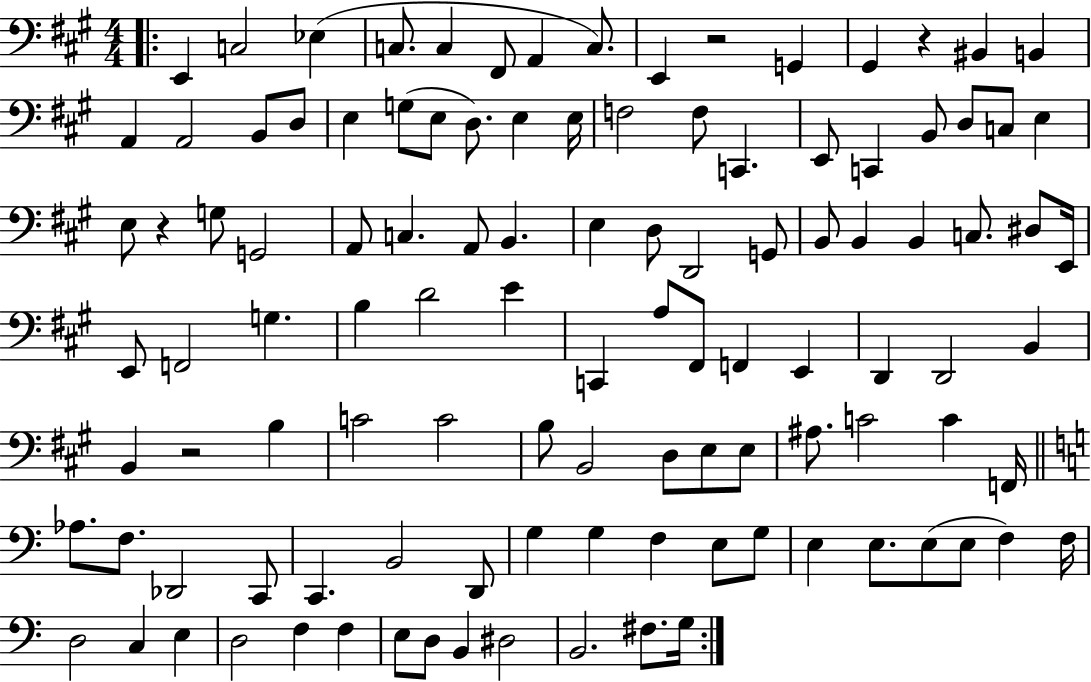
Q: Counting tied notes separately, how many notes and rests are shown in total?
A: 111